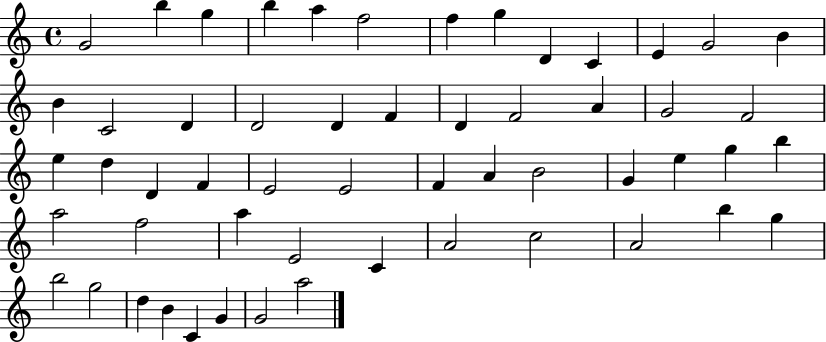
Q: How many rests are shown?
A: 0